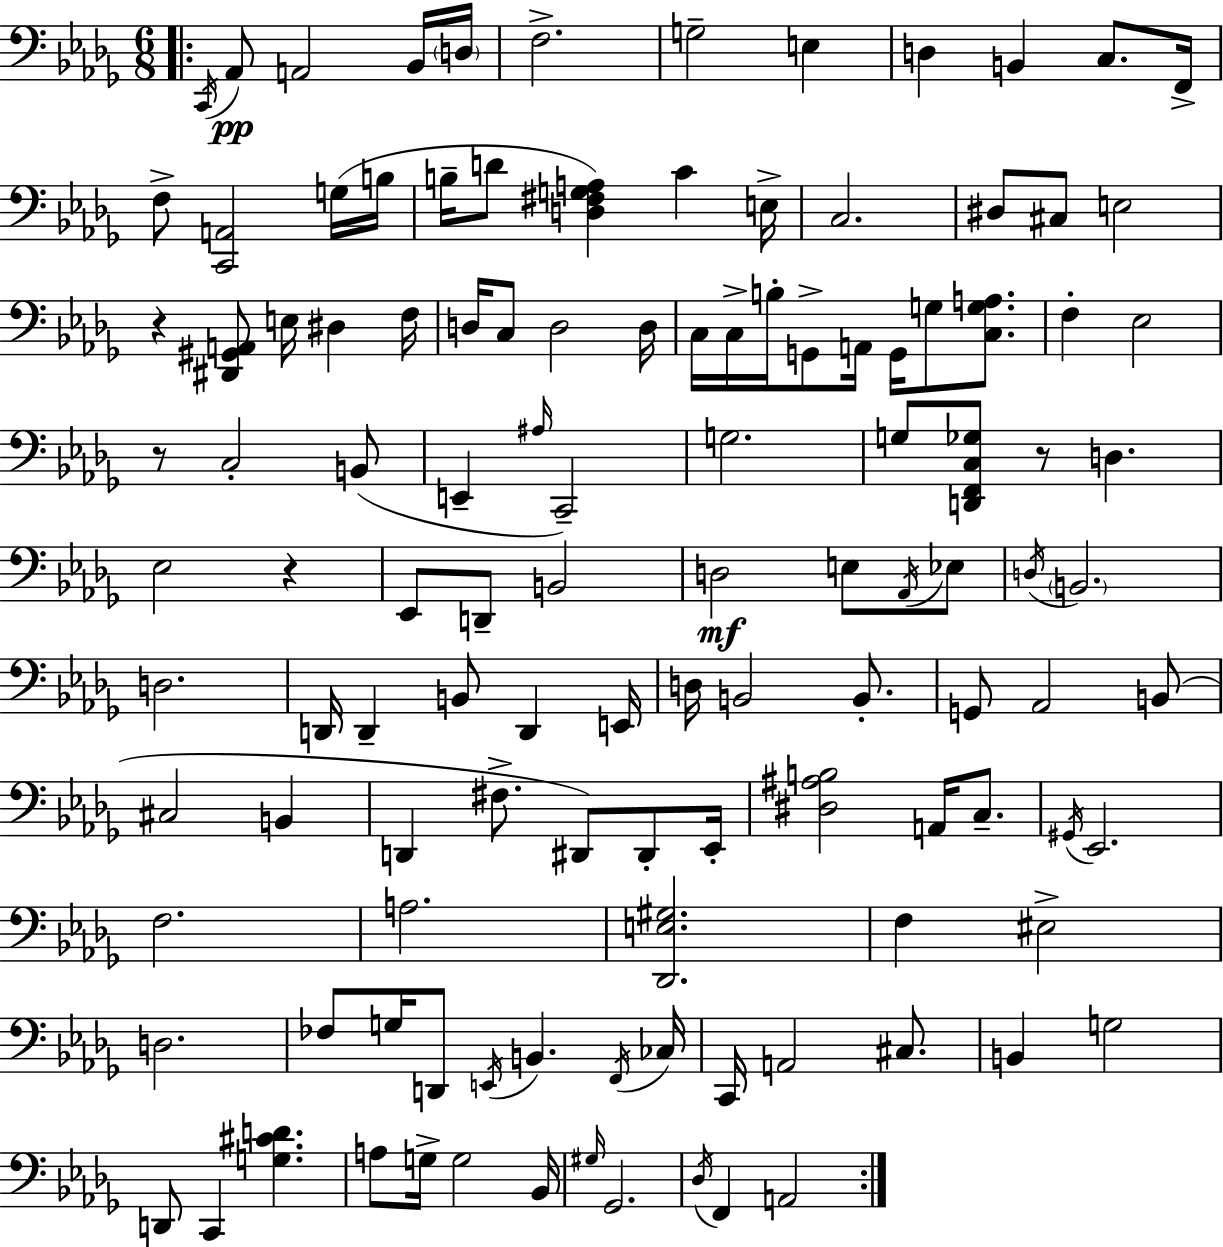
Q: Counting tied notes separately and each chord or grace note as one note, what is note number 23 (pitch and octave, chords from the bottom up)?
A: D#3